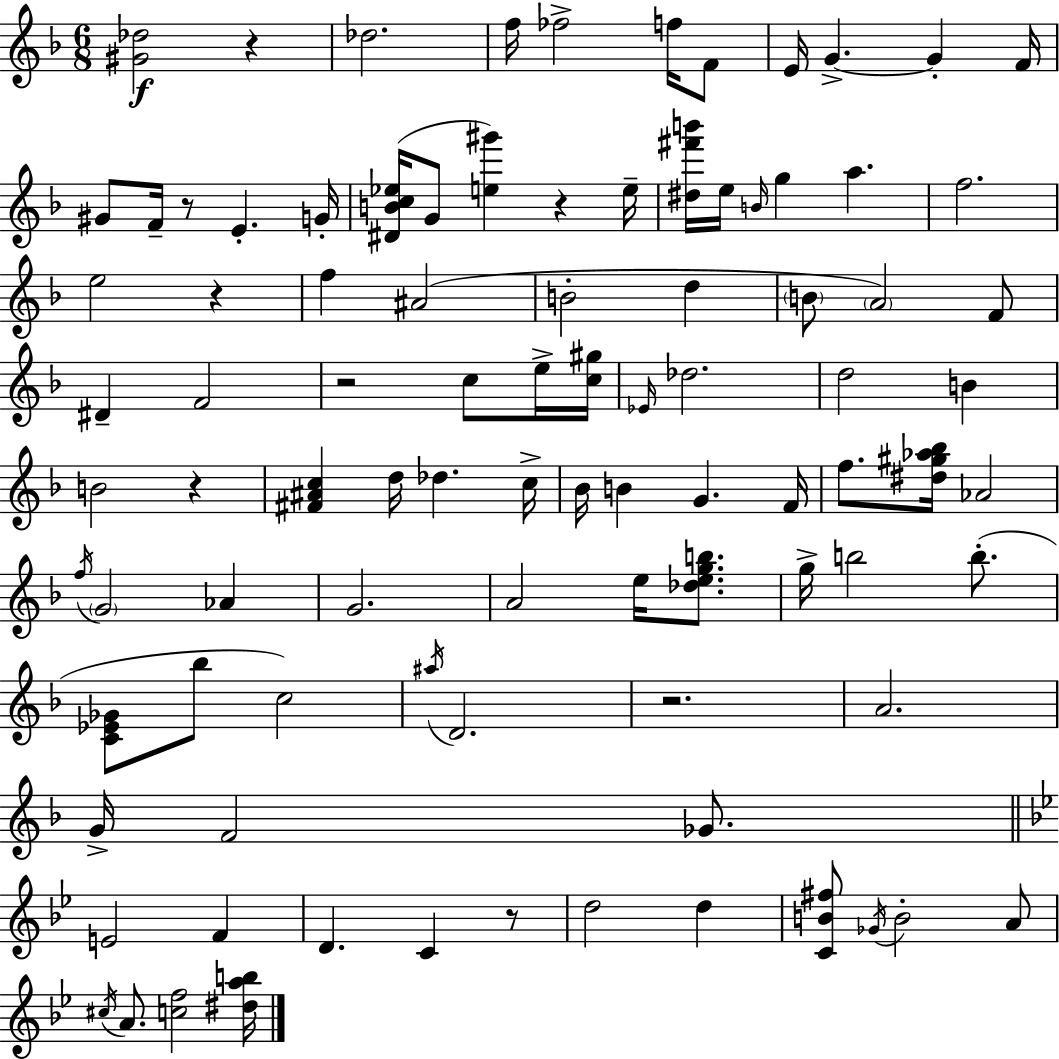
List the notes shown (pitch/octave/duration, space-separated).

[G#4,Db5]/h R/q Db5/h. F5/s Fb5/h F5/s F4/e E4/s G4/q. G4/q F4/s G#4/e F4/s R/e E4/q. G4/s [D#4,B4,C5,Eb5]/s G4/e [E5,G#6]/q R/q E5/s [D#5,F#6,B6]/s E5/s {B4/s} G5/q A5/q. F5/h. E5/h R/q F5/q A#4/h B4/h D5/q B4/e A4/h F4/e D#4/q F4/h R/h C5/e E5/s [C5,G#5]/s {Eb4/s} Db5/h. D5/h B4/q B4/h R/q [F#4,A#4,C5]/q D5/s Db5/q. C5/s Bb4/s B4/q G4/q. F4/s F5/e. [D#5,G#5,Ab5,Bb5]/s Ab4/h {F5/s} G4/h Ab4/q G4/h. A4/h E5/s [Db5,E5,G5,B5]/e. G5/s B5/h B5/e. [C4,Eb4,Gb4]/e Bb5/e C5/h {A#5/s} D4/h. R/h. A4/h. G4/s F4/h Gb4/e. E4/h F4/q D4/q. C4/q R/e D5/h D5/q [C4,B4,F#5]/e {Gb4/s} B4/h A4/e {C#5/s} A4/e. [C5,F5]/h [D#5,A5,B5]/s